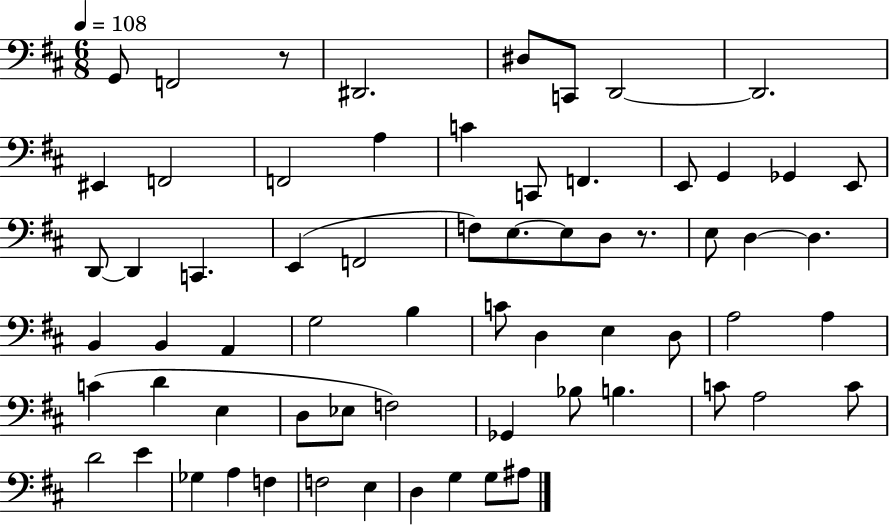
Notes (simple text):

G2/e F2/h R/e D#2/h. D#3/e C2/e D2/h D2/h. E#2/q F2/h F2/h A3/q C4/q C2/e F2/q. E2/e G2/q Gb2/q E2/e D2/e D2/q C2/q. E2/q F2/h F3/e E3/e. E3/e D3/e R/e. E3/e D3/q D3/q. B2/q B2/q A2/q G3/h B3/q C4/e D3/q E3/q D3/e A3/h A3/q C4/q D4/q E3/q D3/e Eb3/e F3/h Gb2/q Bb3/e B3/q. C4/e A3/h C4/e D4/h E4/q Gb3/q A3/q F3/q F3/h E3/q D3/q G3/q G3/e A#3/e